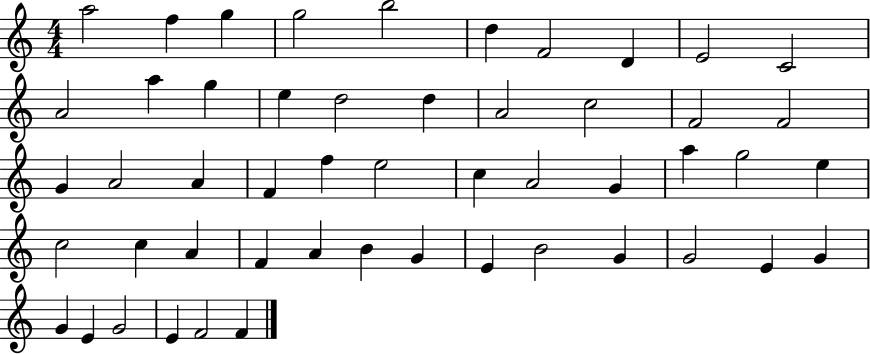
{
  \clef treble
  \numericTimeSignature
  \time 4/4
  \key c \major
  a''2 f''4 g''4 | g''2 b''2 | d''4 f'2 d'4 | e'2 c'2 | \break a'2 a''4 g''4 | e''4 d''2 d''4 | a'2 c''2 | f'2 f'2 | \break g'4 a'2 a'4 | f'4 f''4 e''2 | c''4 a'2 g'4 | a''4 g''2 e''4 | \break c''2 c''4 a'4 | f'4 a'4 b'4 g'4 | e'4 b'2 g'4 | g'2 e'4 g'4 | \break g'4 e'4 g'2 | e'4 f'2 f'4 | \bar "|."
}